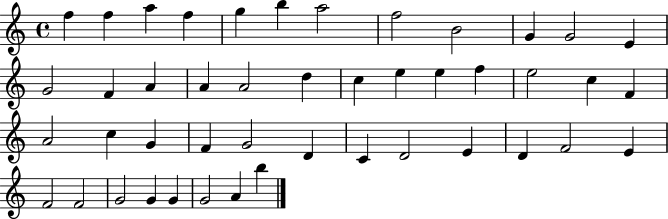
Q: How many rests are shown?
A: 0